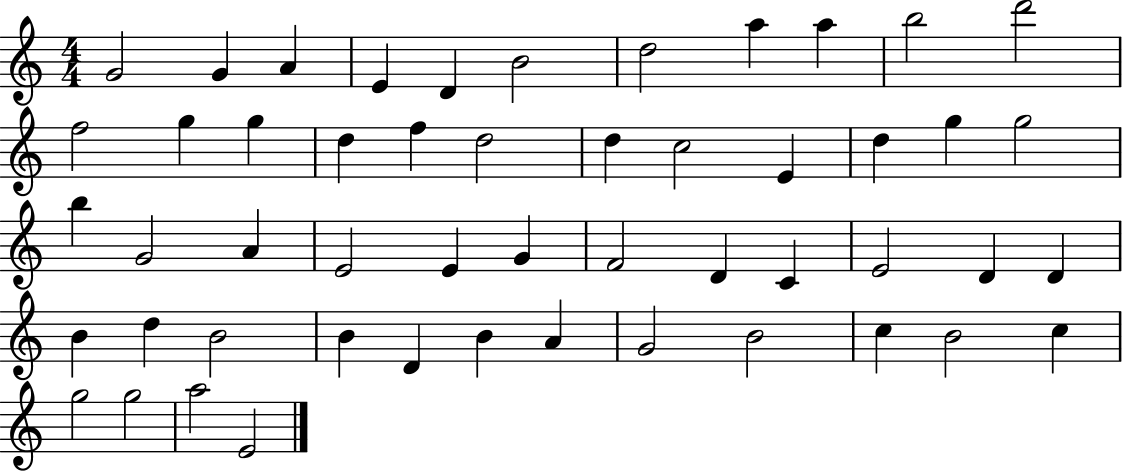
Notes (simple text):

G4/h G4/q A4/q E4/q D4/q B4/h D5/h A5/q A5/q B5/h D6/h F5/h G5/q G5/q D5/q F5/q D5/h D5/q C5/h E4/q D5/q G5/q G5/h B5/q G4/h A4/q E4/h E4/q G4/q F4/h D4/q C4/q E4/h D4/q D4/q B4/q D5/q B4/h B4/q D4/q B4/q A4/q G4/h B4/h C5/q B4/h C5/q G5/h G5/h A5/h E4/h